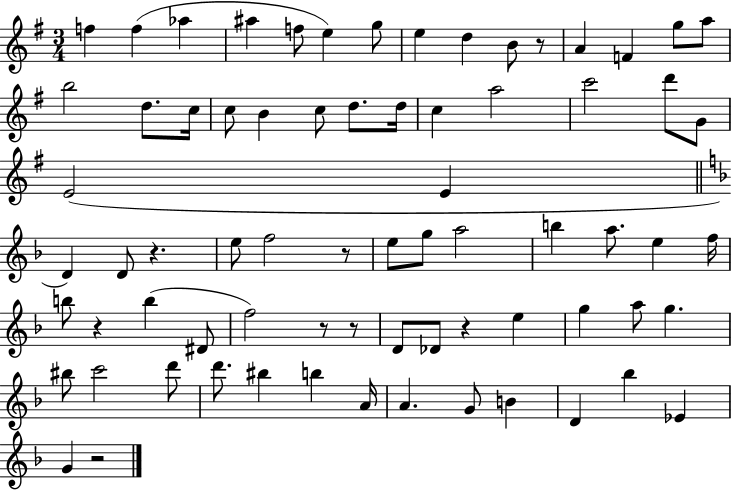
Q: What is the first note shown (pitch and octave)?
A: F5